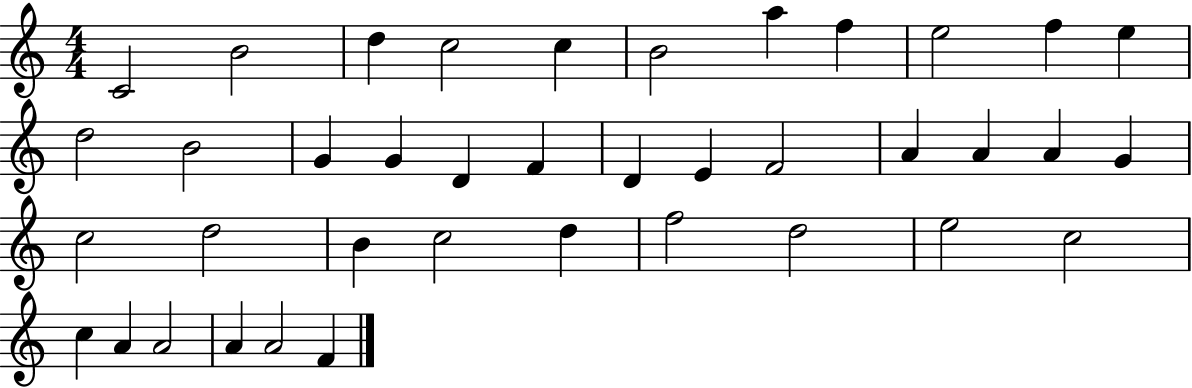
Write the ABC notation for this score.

X:1
T:
M:4/4
L:1/8
K:C
C4 B4 | d2 c4 c2 | B4 a2 f2 | e4 f2 e2 |
d4 B4 | G2 G2 D2 F2 | D2 E2 F4 | A2 A2 A2 G2 |
c4 d4 | B2 c4 d2 | f4 d4 | e4 c4 |
c2 A2 A4 | A2 A4 F2 |]